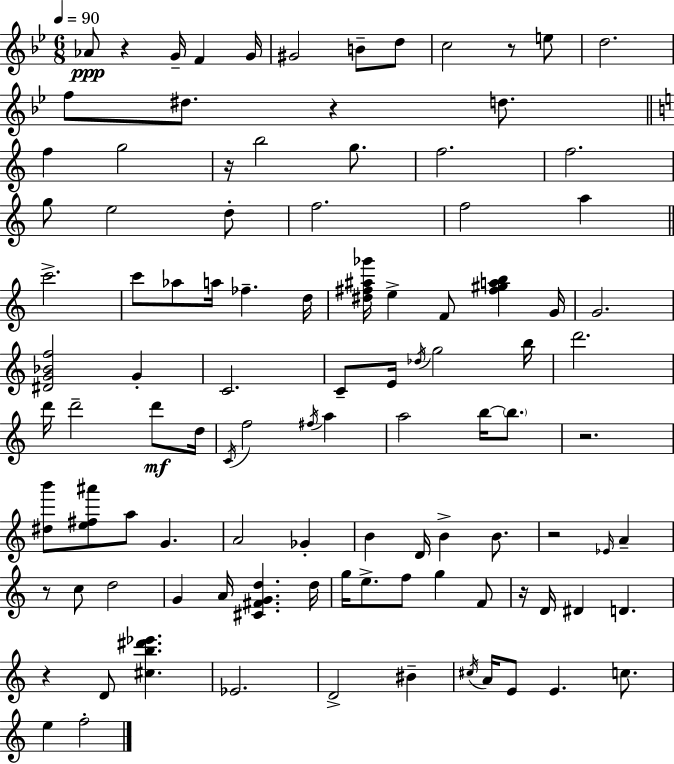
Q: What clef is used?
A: treble